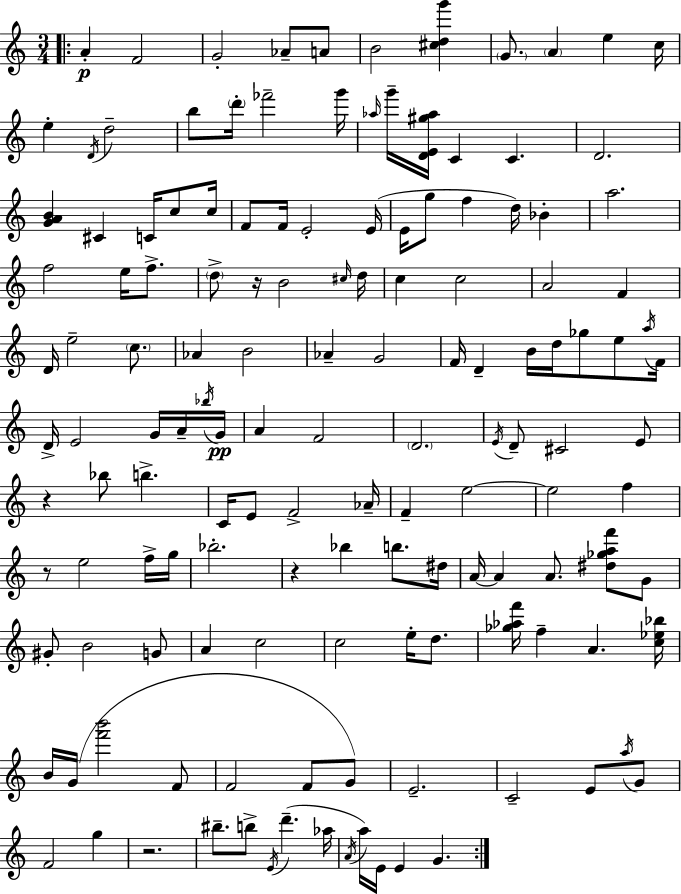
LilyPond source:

{
  \clef treble
  \numericTimeSignature
  \time 3/4
  \key a \minor
  \repeat volta 2 { \bar ".|:" a'4-.\p f'2 | g'2-. aes'8-- a'8 | b'2 <cis'' d'' g'''>4 | \parenthesize g'8. \parenthesize a'4 e''4 c''16 | \break e''4-. \acciaccatura { d'16 } d''2-- | b''8 \parenthesize d'''16-. fes'''2-- g'''16 | \grace { aes''16 } g'''16-- <d' e' gis'' aes''>16 c'4 c'4. | d'2. | \break <g' a' b'>4 cis'4 c'16 c''8 c''16 | f'8 f'16 e'2-. e'16( | e'16 g''8 f''4 d''16) bes'4-. | a''2. | \break f''2 e''16 f''8.-> | \parenthesize d''8-> r16 b'2 \grace { cis''16 } d''16 | c''4 c''2 | a'2 f'4 | \break d'16 e''2-- \parenthesize c''8. | aes'4 b'2 | aes'4-- g'2 | f'16 d'4-- b'16 d''16 ges''8 e''8 \acciaccatura { a''16 } f'16 | \break d'16-> e'2 g'16 a'16-- \acciaccatura { bes''16 }\pp g'16 | a'4 f'2 | \parenthesize d'2. | \acciaccatura { e'16 } d'8-- cis'2 e'8 | \break r4 bes''8 b''4.-> | c'16 e'8 f'2-> aes'16-- | f'4-- e''2~ | e''2 f''4 | \break r8 e''2 f''16-> g''16 | bes''2.-. | r4 bes''4 b''8. dis''16 | a'16~ a'4 a'8. <dis'' ges'' a'' f'''>8 g'8 | \break gis'8-. b'2 g'8 | a'4 c''2 | c''2 e''16-. d''8. | <ges'' aes'' f'''>16 f''4-- a'4. <c'' ees'' bes''>16 | \break b'16 g'16( <f''' b'''>2 f'8 | f'2 f'8 g'8) | e'2.-- | c'2-- e'8 \acciaccatura { a''16 } g'8 | \break f'2 g''4 | r2. | bis''8.-- b''8-> \acciaccatura { e'16 } d'''4.--( aes''16 | \acciaccatura { a'16 }) a''16 e'16 e'4 g'4. | \break }
}